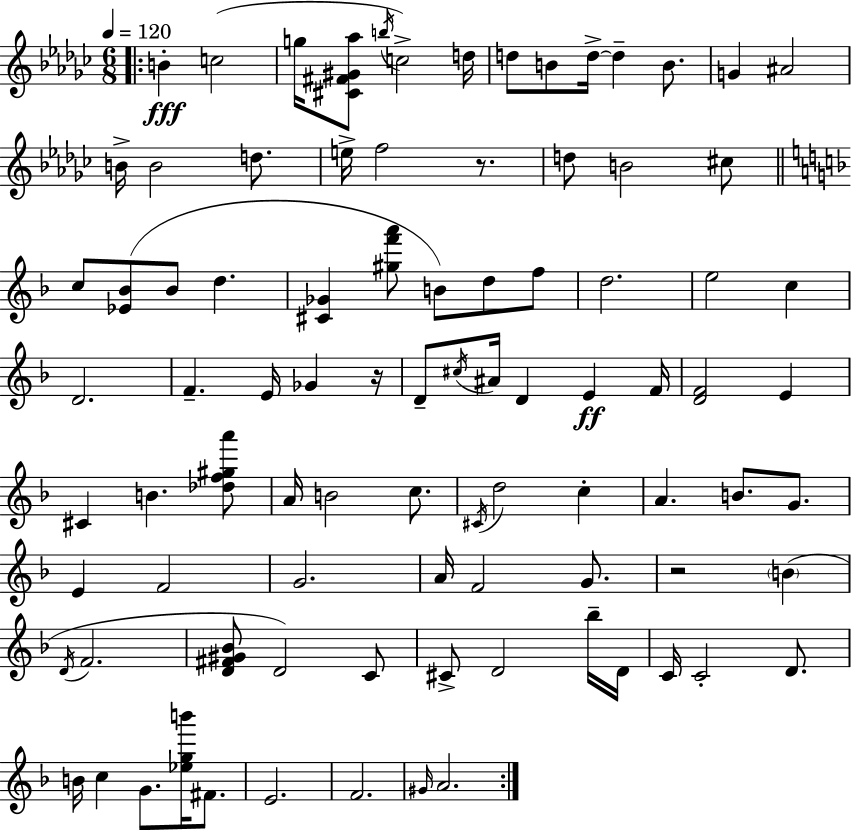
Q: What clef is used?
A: treble